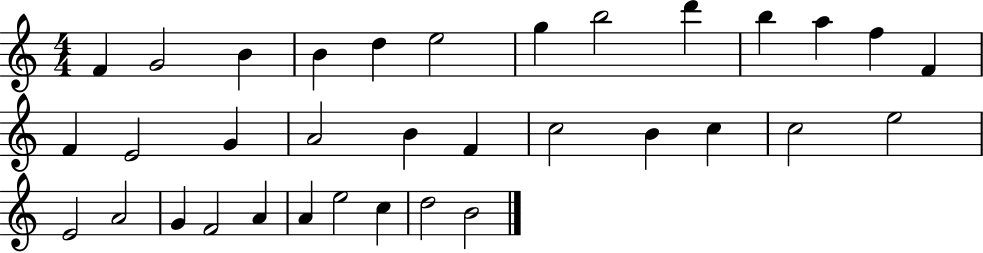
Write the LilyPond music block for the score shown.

{
  \clef treble
  \numericTimeSignature
  \time 4/4
  \key c \major
  f'4 g'2 b'4 | b'4 d''4 e''2 | g''4 b''2 d'''4 | b''4 a''4 f''4 f'4 | \break f'4 e'2 g'4 | a'2 b'4 f'4 | c''2 b'4 c''4 | c''2 e''2 | \break e'2 a'2 | g'4 f'2 a'4 | a'4 e''2 c''4 | d''2 b'2 | \break \bar "|."
}